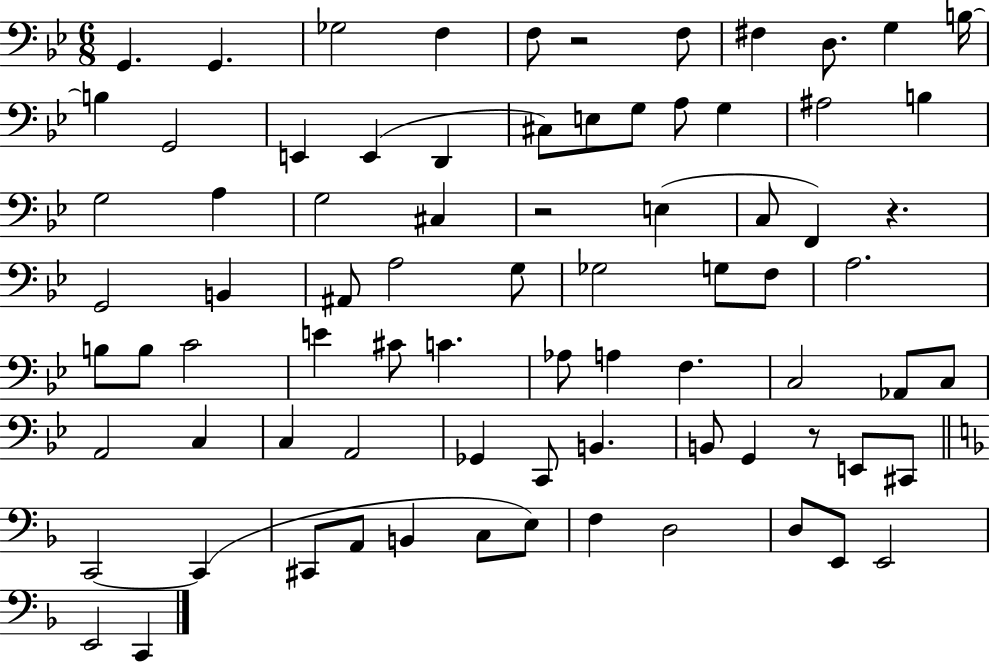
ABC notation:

X:1
T:
M:6/8
L:1/8
K:Bb clef=bass
G,,3 G,,3 | _G,4 F,2 | F, z4 F, | ^F,2 D,3/2 G,2 =B,/2- |
=B,2 G,,4 | =E,,2 (=E,,2 D,,2 | ^C,) =E, G, A, G,2 | ^A,4 =B,2 |
G,4 A,2 | G,4 ^C,2 | z4 (=E,2 | C, F,,2) z3 |
G,,4 =B,,2 | ^A,, =A,4 G, | _G,4 =G, F, | A,6 |
=B, =B, C4 | =E2 ^C =C3 | _A, =A,2 F,3 | C,4 _A,, C, |
A,,4 C,2 | C,2 A,,4 | _G,,2 C,, =B,,3 | =B,, G,,2 z =E,, ^C,, ||
K:Dm clef=bass
C,,4- (C,,2 | ^C,, A,, =B,,2 =C, E,) | F,2 D,4 | D, E,, E,,4 |
E,,4 C,,2 |]